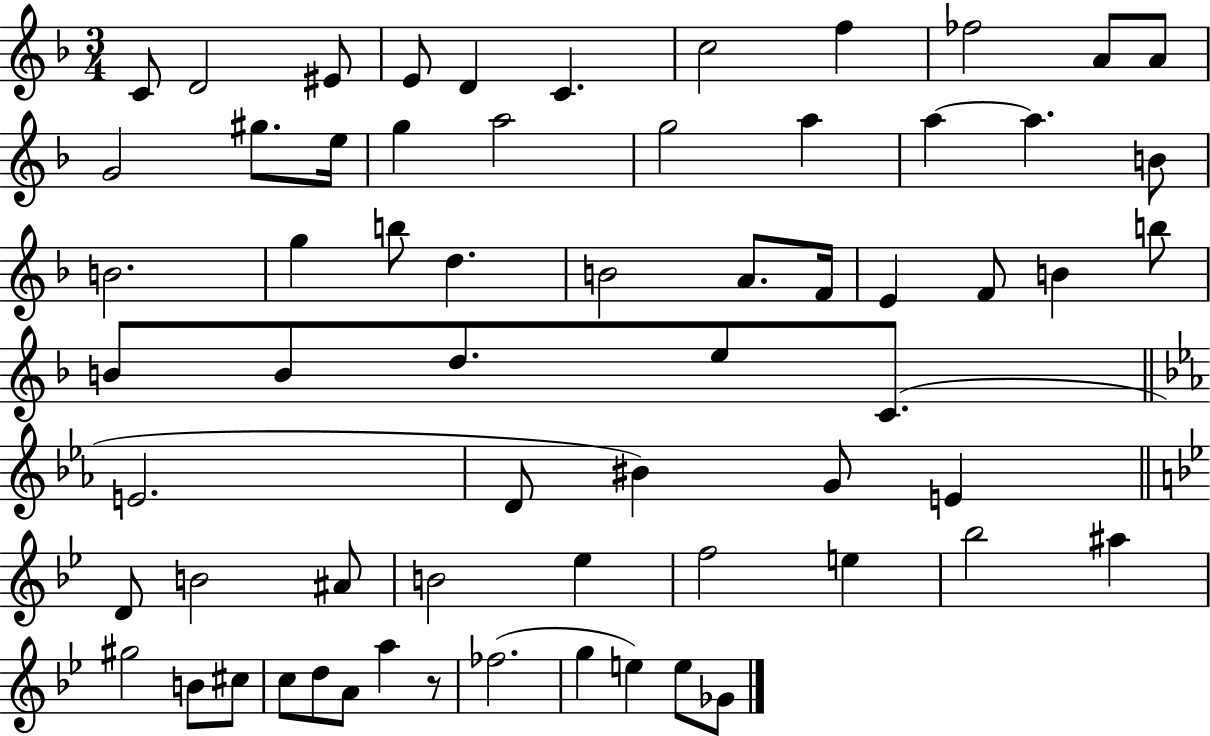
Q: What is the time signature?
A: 3/4